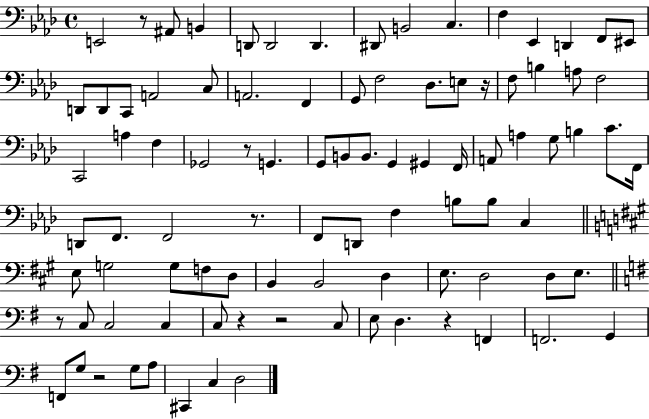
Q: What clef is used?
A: bass